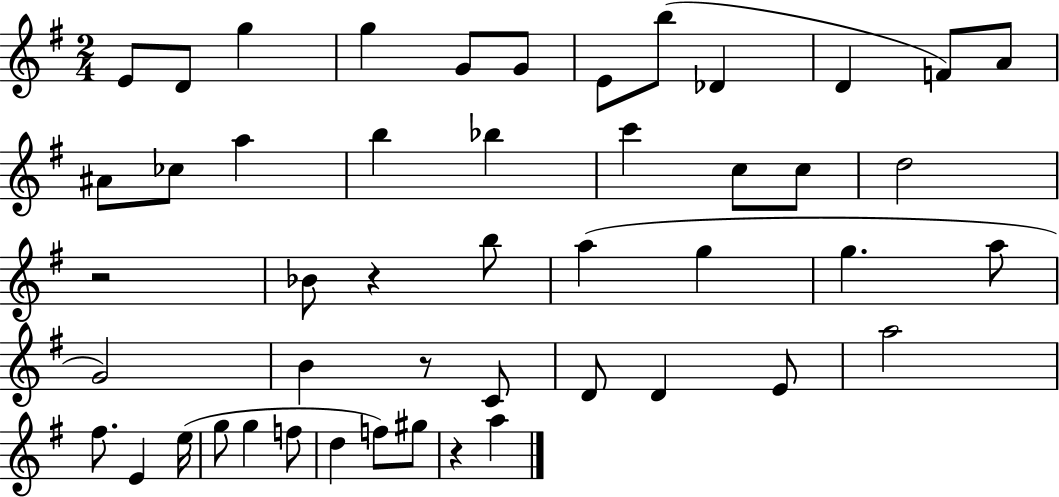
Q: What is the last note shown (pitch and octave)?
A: A5